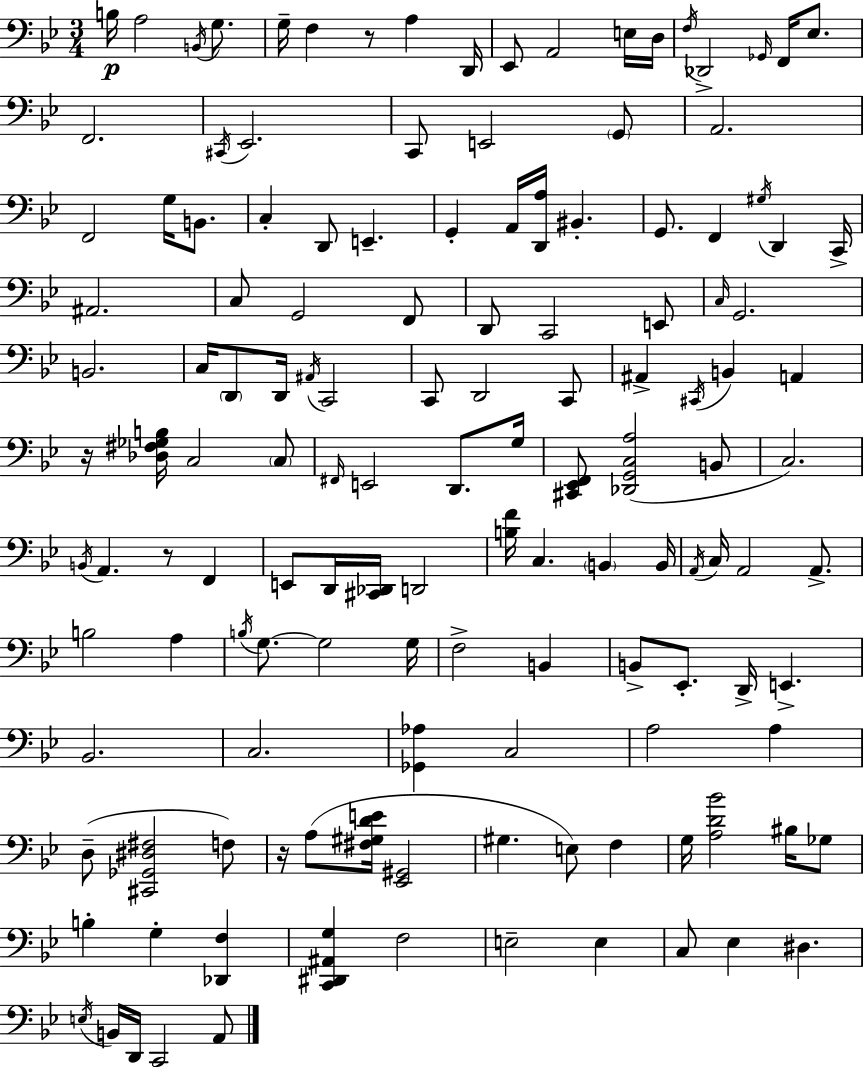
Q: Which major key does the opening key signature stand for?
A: Bb major